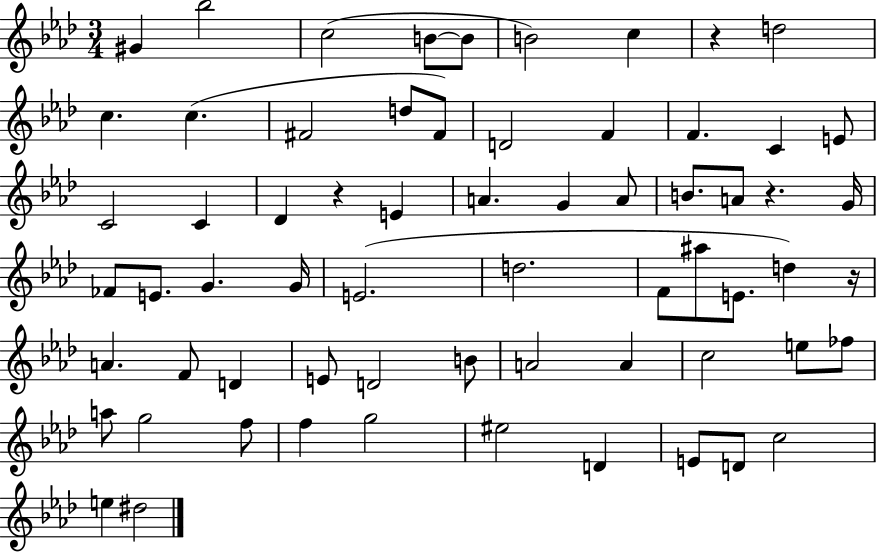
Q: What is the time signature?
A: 3/4